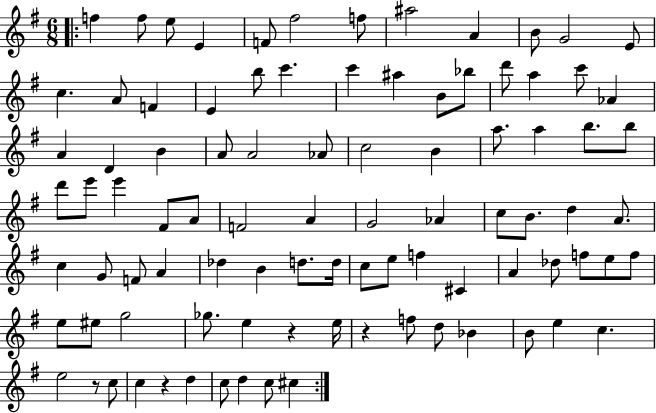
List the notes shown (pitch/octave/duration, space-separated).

F5/q F5/e E5/e E4/q F4/e F#5/h F5/e A#5/h A4/q B4/e G4/h E4/e C5/q. A4/e F4/q E4/q B5/e C6/q. C6/q A#5/q B4/e Bb5/e D6/e A5/q C6/e Ab4/q A4/q D4/q B4/q A4/e A4/h Ab4/e C5/h B4/q A5/e. A5/q B5/e. B5/e D6/e E6/e E6/q F#4/e A4/e F4/h A4/q G4/h Ab4/q C5/e B4/e. D5/q A4/e. C5/q G4/e F4/e A4/q Db5/q B4/q D5/e. D5/s C5/e E5/e F5/q C#4/q A4/q Db5/e F5/e E5/e F5/e E5/e E#5/e G5/h Gb5/e. E5/q R/q E5/s R/q F5/e D5/e Bb4/q B4/e E5/q C5/q. E5/h R/e C5/e C5/q R/q D5/q C5/e D5/q C5/e C#5/q